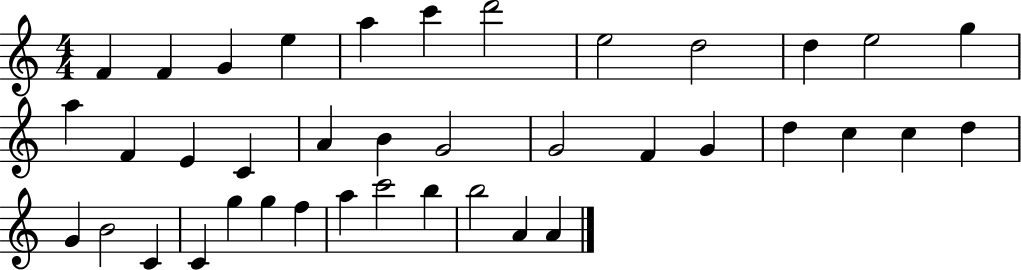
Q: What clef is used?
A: treble